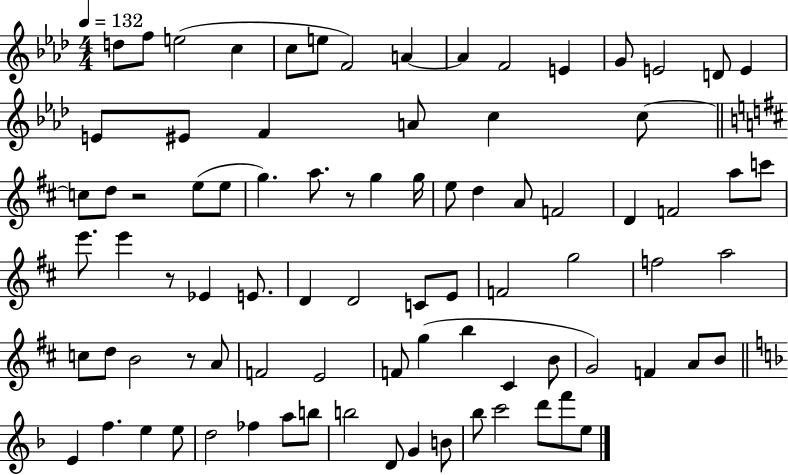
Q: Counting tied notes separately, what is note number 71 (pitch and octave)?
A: A5